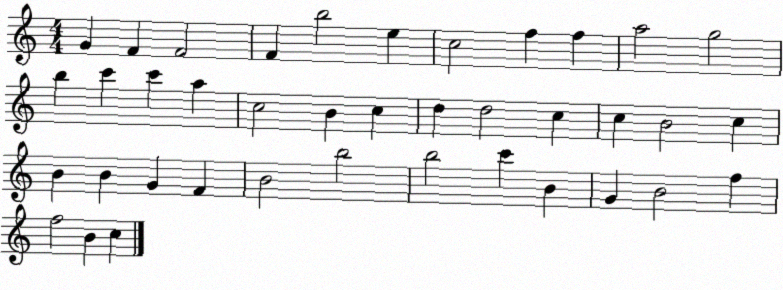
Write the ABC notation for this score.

X:1
T:
M:4/4
L:1/8
K:C
G2 F2 F4 | F2 b4 e2 | c4 f2 f2 | a4 g4 |
b2 c'2 c'2 a2 | c4 B2 c2 | d2 d4 c2 | c2 B4 c2 |
B2 B2 G2 F2 | B4 b4 | b4 c'2 B2 | G2 B4 f2 |
f4 B2 c2 |]